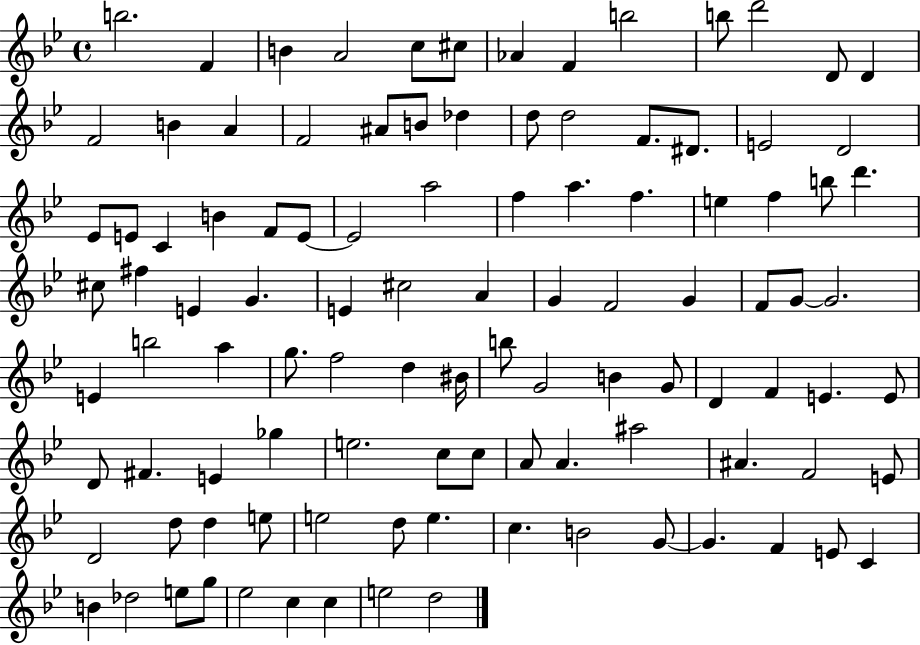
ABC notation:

X:1
T:
M:C
L:1/8
K:Bb
=b6 F2 | =B2 A4 c ^c | _A2 F2 =b4 | =b d'4 D D2 |
F4 =B2 A2 | F4 ^A =B _d2 | d d4 F3/2 ^D3/2 | =E4 D4 |
E =E C2 =B2 F =E- | =E4 a4 | f2 a3 f3 | =e2 f2 =b d'3 |
^c ^f2 =E2 G3 | =E2 ^c4 A2 | G2 F4 G2 | F G- G6 |
=E2 =b4 a2 | g3/2 f4 d2 ^B/2 | =b G4 =B2 G | D2 F2 =E3 =E |
D ^F3 =E2 _g2 | =e6 c c | A A3 ^a4 | ^A3 F4 =E |
D4 d d2 =e | =e4 d =e3 | c3 =B4 G- | G3 F2 =E C2 |
=B2 _d4 =e g | e4 c2 c2 | =e4 d4 |]